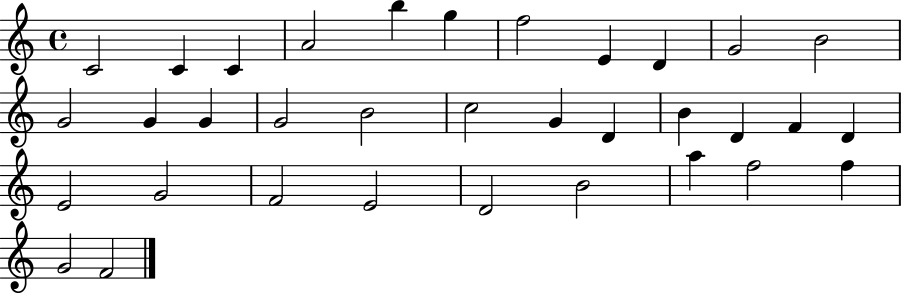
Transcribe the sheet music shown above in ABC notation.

X:1
T:
M:C
L:1/8
K:C
C4 C2 C2 | A4 b2 g2 | f4 E2 D2 | G4 B4 |
G4 G2 G2 | G4 B4 | c4 G2 D2 | B2 D2 F2 D2 |
E4 G4 | F4 E4 | D4 B4 | a2 f4 f2 |
G4 F4 |]